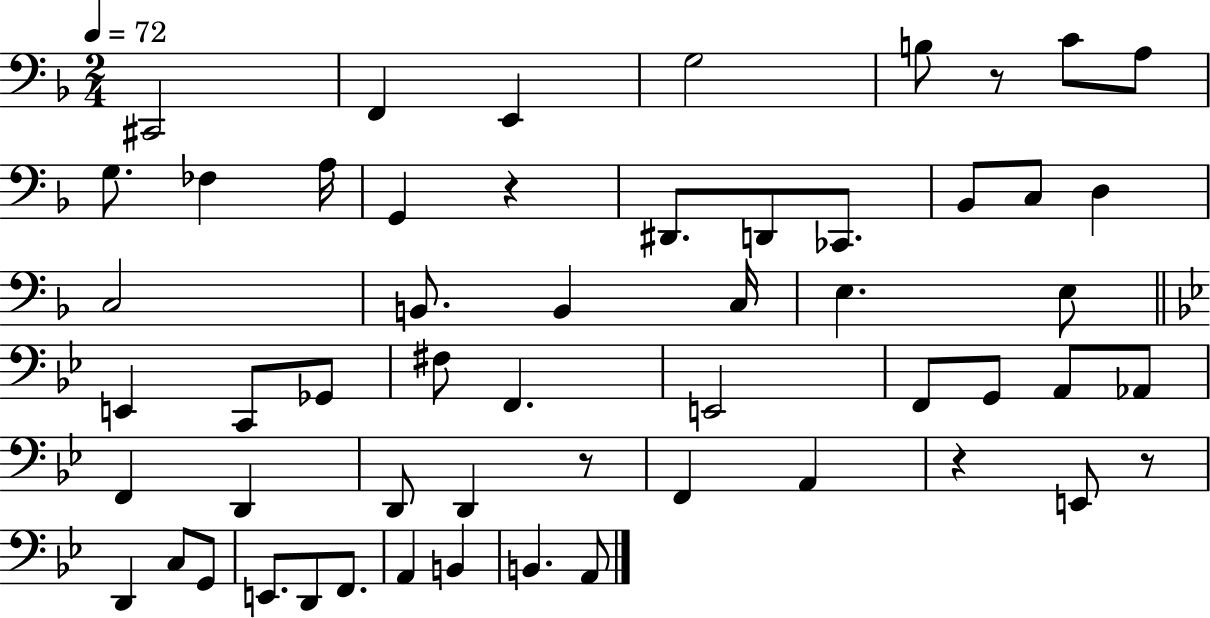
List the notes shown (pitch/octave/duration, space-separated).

C#2/h F2/q E2/q G3/h B3/e R/e C4/e A3/e G3/e. Fb3/q A3/s G2/q R/q D#2/e. D2/e Cb2/e. Bb2/e C3/e D3/q C3/h B2/e. B2/q C3/s E3/q. E3/e E2/q C2/e Gb2/e F#3/e F2/q. E2/h F2/e G2/e A2/e Ab2/e F2/q D2/q D2/e D2/q R/e F2/q A2/q R/q E2/e R/e D2/q C3/e G2/e E2/e. D2/e F2/e. A2/q B2/q B2/q. A2/e